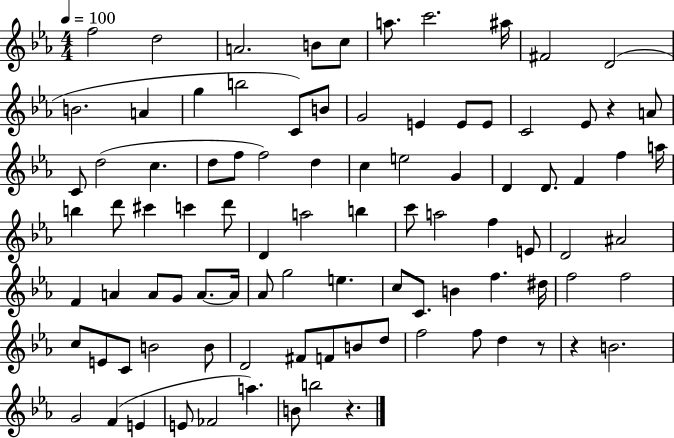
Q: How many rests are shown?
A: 4